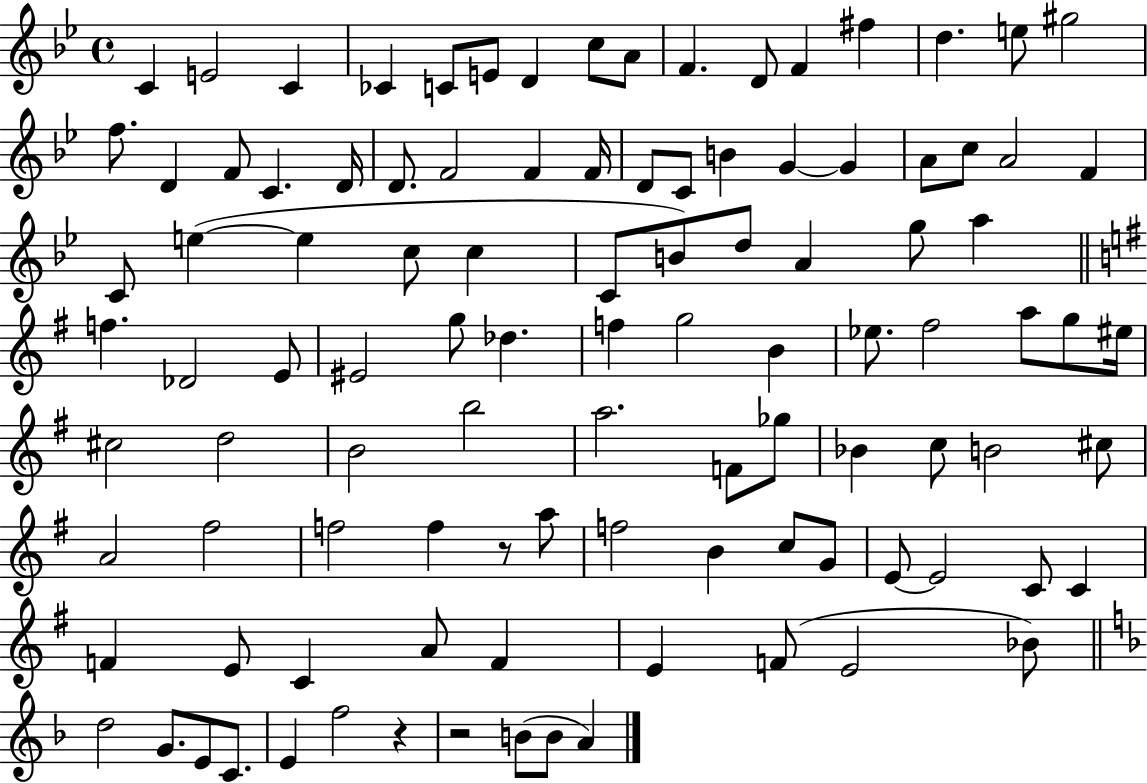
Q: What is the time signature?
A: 4/4